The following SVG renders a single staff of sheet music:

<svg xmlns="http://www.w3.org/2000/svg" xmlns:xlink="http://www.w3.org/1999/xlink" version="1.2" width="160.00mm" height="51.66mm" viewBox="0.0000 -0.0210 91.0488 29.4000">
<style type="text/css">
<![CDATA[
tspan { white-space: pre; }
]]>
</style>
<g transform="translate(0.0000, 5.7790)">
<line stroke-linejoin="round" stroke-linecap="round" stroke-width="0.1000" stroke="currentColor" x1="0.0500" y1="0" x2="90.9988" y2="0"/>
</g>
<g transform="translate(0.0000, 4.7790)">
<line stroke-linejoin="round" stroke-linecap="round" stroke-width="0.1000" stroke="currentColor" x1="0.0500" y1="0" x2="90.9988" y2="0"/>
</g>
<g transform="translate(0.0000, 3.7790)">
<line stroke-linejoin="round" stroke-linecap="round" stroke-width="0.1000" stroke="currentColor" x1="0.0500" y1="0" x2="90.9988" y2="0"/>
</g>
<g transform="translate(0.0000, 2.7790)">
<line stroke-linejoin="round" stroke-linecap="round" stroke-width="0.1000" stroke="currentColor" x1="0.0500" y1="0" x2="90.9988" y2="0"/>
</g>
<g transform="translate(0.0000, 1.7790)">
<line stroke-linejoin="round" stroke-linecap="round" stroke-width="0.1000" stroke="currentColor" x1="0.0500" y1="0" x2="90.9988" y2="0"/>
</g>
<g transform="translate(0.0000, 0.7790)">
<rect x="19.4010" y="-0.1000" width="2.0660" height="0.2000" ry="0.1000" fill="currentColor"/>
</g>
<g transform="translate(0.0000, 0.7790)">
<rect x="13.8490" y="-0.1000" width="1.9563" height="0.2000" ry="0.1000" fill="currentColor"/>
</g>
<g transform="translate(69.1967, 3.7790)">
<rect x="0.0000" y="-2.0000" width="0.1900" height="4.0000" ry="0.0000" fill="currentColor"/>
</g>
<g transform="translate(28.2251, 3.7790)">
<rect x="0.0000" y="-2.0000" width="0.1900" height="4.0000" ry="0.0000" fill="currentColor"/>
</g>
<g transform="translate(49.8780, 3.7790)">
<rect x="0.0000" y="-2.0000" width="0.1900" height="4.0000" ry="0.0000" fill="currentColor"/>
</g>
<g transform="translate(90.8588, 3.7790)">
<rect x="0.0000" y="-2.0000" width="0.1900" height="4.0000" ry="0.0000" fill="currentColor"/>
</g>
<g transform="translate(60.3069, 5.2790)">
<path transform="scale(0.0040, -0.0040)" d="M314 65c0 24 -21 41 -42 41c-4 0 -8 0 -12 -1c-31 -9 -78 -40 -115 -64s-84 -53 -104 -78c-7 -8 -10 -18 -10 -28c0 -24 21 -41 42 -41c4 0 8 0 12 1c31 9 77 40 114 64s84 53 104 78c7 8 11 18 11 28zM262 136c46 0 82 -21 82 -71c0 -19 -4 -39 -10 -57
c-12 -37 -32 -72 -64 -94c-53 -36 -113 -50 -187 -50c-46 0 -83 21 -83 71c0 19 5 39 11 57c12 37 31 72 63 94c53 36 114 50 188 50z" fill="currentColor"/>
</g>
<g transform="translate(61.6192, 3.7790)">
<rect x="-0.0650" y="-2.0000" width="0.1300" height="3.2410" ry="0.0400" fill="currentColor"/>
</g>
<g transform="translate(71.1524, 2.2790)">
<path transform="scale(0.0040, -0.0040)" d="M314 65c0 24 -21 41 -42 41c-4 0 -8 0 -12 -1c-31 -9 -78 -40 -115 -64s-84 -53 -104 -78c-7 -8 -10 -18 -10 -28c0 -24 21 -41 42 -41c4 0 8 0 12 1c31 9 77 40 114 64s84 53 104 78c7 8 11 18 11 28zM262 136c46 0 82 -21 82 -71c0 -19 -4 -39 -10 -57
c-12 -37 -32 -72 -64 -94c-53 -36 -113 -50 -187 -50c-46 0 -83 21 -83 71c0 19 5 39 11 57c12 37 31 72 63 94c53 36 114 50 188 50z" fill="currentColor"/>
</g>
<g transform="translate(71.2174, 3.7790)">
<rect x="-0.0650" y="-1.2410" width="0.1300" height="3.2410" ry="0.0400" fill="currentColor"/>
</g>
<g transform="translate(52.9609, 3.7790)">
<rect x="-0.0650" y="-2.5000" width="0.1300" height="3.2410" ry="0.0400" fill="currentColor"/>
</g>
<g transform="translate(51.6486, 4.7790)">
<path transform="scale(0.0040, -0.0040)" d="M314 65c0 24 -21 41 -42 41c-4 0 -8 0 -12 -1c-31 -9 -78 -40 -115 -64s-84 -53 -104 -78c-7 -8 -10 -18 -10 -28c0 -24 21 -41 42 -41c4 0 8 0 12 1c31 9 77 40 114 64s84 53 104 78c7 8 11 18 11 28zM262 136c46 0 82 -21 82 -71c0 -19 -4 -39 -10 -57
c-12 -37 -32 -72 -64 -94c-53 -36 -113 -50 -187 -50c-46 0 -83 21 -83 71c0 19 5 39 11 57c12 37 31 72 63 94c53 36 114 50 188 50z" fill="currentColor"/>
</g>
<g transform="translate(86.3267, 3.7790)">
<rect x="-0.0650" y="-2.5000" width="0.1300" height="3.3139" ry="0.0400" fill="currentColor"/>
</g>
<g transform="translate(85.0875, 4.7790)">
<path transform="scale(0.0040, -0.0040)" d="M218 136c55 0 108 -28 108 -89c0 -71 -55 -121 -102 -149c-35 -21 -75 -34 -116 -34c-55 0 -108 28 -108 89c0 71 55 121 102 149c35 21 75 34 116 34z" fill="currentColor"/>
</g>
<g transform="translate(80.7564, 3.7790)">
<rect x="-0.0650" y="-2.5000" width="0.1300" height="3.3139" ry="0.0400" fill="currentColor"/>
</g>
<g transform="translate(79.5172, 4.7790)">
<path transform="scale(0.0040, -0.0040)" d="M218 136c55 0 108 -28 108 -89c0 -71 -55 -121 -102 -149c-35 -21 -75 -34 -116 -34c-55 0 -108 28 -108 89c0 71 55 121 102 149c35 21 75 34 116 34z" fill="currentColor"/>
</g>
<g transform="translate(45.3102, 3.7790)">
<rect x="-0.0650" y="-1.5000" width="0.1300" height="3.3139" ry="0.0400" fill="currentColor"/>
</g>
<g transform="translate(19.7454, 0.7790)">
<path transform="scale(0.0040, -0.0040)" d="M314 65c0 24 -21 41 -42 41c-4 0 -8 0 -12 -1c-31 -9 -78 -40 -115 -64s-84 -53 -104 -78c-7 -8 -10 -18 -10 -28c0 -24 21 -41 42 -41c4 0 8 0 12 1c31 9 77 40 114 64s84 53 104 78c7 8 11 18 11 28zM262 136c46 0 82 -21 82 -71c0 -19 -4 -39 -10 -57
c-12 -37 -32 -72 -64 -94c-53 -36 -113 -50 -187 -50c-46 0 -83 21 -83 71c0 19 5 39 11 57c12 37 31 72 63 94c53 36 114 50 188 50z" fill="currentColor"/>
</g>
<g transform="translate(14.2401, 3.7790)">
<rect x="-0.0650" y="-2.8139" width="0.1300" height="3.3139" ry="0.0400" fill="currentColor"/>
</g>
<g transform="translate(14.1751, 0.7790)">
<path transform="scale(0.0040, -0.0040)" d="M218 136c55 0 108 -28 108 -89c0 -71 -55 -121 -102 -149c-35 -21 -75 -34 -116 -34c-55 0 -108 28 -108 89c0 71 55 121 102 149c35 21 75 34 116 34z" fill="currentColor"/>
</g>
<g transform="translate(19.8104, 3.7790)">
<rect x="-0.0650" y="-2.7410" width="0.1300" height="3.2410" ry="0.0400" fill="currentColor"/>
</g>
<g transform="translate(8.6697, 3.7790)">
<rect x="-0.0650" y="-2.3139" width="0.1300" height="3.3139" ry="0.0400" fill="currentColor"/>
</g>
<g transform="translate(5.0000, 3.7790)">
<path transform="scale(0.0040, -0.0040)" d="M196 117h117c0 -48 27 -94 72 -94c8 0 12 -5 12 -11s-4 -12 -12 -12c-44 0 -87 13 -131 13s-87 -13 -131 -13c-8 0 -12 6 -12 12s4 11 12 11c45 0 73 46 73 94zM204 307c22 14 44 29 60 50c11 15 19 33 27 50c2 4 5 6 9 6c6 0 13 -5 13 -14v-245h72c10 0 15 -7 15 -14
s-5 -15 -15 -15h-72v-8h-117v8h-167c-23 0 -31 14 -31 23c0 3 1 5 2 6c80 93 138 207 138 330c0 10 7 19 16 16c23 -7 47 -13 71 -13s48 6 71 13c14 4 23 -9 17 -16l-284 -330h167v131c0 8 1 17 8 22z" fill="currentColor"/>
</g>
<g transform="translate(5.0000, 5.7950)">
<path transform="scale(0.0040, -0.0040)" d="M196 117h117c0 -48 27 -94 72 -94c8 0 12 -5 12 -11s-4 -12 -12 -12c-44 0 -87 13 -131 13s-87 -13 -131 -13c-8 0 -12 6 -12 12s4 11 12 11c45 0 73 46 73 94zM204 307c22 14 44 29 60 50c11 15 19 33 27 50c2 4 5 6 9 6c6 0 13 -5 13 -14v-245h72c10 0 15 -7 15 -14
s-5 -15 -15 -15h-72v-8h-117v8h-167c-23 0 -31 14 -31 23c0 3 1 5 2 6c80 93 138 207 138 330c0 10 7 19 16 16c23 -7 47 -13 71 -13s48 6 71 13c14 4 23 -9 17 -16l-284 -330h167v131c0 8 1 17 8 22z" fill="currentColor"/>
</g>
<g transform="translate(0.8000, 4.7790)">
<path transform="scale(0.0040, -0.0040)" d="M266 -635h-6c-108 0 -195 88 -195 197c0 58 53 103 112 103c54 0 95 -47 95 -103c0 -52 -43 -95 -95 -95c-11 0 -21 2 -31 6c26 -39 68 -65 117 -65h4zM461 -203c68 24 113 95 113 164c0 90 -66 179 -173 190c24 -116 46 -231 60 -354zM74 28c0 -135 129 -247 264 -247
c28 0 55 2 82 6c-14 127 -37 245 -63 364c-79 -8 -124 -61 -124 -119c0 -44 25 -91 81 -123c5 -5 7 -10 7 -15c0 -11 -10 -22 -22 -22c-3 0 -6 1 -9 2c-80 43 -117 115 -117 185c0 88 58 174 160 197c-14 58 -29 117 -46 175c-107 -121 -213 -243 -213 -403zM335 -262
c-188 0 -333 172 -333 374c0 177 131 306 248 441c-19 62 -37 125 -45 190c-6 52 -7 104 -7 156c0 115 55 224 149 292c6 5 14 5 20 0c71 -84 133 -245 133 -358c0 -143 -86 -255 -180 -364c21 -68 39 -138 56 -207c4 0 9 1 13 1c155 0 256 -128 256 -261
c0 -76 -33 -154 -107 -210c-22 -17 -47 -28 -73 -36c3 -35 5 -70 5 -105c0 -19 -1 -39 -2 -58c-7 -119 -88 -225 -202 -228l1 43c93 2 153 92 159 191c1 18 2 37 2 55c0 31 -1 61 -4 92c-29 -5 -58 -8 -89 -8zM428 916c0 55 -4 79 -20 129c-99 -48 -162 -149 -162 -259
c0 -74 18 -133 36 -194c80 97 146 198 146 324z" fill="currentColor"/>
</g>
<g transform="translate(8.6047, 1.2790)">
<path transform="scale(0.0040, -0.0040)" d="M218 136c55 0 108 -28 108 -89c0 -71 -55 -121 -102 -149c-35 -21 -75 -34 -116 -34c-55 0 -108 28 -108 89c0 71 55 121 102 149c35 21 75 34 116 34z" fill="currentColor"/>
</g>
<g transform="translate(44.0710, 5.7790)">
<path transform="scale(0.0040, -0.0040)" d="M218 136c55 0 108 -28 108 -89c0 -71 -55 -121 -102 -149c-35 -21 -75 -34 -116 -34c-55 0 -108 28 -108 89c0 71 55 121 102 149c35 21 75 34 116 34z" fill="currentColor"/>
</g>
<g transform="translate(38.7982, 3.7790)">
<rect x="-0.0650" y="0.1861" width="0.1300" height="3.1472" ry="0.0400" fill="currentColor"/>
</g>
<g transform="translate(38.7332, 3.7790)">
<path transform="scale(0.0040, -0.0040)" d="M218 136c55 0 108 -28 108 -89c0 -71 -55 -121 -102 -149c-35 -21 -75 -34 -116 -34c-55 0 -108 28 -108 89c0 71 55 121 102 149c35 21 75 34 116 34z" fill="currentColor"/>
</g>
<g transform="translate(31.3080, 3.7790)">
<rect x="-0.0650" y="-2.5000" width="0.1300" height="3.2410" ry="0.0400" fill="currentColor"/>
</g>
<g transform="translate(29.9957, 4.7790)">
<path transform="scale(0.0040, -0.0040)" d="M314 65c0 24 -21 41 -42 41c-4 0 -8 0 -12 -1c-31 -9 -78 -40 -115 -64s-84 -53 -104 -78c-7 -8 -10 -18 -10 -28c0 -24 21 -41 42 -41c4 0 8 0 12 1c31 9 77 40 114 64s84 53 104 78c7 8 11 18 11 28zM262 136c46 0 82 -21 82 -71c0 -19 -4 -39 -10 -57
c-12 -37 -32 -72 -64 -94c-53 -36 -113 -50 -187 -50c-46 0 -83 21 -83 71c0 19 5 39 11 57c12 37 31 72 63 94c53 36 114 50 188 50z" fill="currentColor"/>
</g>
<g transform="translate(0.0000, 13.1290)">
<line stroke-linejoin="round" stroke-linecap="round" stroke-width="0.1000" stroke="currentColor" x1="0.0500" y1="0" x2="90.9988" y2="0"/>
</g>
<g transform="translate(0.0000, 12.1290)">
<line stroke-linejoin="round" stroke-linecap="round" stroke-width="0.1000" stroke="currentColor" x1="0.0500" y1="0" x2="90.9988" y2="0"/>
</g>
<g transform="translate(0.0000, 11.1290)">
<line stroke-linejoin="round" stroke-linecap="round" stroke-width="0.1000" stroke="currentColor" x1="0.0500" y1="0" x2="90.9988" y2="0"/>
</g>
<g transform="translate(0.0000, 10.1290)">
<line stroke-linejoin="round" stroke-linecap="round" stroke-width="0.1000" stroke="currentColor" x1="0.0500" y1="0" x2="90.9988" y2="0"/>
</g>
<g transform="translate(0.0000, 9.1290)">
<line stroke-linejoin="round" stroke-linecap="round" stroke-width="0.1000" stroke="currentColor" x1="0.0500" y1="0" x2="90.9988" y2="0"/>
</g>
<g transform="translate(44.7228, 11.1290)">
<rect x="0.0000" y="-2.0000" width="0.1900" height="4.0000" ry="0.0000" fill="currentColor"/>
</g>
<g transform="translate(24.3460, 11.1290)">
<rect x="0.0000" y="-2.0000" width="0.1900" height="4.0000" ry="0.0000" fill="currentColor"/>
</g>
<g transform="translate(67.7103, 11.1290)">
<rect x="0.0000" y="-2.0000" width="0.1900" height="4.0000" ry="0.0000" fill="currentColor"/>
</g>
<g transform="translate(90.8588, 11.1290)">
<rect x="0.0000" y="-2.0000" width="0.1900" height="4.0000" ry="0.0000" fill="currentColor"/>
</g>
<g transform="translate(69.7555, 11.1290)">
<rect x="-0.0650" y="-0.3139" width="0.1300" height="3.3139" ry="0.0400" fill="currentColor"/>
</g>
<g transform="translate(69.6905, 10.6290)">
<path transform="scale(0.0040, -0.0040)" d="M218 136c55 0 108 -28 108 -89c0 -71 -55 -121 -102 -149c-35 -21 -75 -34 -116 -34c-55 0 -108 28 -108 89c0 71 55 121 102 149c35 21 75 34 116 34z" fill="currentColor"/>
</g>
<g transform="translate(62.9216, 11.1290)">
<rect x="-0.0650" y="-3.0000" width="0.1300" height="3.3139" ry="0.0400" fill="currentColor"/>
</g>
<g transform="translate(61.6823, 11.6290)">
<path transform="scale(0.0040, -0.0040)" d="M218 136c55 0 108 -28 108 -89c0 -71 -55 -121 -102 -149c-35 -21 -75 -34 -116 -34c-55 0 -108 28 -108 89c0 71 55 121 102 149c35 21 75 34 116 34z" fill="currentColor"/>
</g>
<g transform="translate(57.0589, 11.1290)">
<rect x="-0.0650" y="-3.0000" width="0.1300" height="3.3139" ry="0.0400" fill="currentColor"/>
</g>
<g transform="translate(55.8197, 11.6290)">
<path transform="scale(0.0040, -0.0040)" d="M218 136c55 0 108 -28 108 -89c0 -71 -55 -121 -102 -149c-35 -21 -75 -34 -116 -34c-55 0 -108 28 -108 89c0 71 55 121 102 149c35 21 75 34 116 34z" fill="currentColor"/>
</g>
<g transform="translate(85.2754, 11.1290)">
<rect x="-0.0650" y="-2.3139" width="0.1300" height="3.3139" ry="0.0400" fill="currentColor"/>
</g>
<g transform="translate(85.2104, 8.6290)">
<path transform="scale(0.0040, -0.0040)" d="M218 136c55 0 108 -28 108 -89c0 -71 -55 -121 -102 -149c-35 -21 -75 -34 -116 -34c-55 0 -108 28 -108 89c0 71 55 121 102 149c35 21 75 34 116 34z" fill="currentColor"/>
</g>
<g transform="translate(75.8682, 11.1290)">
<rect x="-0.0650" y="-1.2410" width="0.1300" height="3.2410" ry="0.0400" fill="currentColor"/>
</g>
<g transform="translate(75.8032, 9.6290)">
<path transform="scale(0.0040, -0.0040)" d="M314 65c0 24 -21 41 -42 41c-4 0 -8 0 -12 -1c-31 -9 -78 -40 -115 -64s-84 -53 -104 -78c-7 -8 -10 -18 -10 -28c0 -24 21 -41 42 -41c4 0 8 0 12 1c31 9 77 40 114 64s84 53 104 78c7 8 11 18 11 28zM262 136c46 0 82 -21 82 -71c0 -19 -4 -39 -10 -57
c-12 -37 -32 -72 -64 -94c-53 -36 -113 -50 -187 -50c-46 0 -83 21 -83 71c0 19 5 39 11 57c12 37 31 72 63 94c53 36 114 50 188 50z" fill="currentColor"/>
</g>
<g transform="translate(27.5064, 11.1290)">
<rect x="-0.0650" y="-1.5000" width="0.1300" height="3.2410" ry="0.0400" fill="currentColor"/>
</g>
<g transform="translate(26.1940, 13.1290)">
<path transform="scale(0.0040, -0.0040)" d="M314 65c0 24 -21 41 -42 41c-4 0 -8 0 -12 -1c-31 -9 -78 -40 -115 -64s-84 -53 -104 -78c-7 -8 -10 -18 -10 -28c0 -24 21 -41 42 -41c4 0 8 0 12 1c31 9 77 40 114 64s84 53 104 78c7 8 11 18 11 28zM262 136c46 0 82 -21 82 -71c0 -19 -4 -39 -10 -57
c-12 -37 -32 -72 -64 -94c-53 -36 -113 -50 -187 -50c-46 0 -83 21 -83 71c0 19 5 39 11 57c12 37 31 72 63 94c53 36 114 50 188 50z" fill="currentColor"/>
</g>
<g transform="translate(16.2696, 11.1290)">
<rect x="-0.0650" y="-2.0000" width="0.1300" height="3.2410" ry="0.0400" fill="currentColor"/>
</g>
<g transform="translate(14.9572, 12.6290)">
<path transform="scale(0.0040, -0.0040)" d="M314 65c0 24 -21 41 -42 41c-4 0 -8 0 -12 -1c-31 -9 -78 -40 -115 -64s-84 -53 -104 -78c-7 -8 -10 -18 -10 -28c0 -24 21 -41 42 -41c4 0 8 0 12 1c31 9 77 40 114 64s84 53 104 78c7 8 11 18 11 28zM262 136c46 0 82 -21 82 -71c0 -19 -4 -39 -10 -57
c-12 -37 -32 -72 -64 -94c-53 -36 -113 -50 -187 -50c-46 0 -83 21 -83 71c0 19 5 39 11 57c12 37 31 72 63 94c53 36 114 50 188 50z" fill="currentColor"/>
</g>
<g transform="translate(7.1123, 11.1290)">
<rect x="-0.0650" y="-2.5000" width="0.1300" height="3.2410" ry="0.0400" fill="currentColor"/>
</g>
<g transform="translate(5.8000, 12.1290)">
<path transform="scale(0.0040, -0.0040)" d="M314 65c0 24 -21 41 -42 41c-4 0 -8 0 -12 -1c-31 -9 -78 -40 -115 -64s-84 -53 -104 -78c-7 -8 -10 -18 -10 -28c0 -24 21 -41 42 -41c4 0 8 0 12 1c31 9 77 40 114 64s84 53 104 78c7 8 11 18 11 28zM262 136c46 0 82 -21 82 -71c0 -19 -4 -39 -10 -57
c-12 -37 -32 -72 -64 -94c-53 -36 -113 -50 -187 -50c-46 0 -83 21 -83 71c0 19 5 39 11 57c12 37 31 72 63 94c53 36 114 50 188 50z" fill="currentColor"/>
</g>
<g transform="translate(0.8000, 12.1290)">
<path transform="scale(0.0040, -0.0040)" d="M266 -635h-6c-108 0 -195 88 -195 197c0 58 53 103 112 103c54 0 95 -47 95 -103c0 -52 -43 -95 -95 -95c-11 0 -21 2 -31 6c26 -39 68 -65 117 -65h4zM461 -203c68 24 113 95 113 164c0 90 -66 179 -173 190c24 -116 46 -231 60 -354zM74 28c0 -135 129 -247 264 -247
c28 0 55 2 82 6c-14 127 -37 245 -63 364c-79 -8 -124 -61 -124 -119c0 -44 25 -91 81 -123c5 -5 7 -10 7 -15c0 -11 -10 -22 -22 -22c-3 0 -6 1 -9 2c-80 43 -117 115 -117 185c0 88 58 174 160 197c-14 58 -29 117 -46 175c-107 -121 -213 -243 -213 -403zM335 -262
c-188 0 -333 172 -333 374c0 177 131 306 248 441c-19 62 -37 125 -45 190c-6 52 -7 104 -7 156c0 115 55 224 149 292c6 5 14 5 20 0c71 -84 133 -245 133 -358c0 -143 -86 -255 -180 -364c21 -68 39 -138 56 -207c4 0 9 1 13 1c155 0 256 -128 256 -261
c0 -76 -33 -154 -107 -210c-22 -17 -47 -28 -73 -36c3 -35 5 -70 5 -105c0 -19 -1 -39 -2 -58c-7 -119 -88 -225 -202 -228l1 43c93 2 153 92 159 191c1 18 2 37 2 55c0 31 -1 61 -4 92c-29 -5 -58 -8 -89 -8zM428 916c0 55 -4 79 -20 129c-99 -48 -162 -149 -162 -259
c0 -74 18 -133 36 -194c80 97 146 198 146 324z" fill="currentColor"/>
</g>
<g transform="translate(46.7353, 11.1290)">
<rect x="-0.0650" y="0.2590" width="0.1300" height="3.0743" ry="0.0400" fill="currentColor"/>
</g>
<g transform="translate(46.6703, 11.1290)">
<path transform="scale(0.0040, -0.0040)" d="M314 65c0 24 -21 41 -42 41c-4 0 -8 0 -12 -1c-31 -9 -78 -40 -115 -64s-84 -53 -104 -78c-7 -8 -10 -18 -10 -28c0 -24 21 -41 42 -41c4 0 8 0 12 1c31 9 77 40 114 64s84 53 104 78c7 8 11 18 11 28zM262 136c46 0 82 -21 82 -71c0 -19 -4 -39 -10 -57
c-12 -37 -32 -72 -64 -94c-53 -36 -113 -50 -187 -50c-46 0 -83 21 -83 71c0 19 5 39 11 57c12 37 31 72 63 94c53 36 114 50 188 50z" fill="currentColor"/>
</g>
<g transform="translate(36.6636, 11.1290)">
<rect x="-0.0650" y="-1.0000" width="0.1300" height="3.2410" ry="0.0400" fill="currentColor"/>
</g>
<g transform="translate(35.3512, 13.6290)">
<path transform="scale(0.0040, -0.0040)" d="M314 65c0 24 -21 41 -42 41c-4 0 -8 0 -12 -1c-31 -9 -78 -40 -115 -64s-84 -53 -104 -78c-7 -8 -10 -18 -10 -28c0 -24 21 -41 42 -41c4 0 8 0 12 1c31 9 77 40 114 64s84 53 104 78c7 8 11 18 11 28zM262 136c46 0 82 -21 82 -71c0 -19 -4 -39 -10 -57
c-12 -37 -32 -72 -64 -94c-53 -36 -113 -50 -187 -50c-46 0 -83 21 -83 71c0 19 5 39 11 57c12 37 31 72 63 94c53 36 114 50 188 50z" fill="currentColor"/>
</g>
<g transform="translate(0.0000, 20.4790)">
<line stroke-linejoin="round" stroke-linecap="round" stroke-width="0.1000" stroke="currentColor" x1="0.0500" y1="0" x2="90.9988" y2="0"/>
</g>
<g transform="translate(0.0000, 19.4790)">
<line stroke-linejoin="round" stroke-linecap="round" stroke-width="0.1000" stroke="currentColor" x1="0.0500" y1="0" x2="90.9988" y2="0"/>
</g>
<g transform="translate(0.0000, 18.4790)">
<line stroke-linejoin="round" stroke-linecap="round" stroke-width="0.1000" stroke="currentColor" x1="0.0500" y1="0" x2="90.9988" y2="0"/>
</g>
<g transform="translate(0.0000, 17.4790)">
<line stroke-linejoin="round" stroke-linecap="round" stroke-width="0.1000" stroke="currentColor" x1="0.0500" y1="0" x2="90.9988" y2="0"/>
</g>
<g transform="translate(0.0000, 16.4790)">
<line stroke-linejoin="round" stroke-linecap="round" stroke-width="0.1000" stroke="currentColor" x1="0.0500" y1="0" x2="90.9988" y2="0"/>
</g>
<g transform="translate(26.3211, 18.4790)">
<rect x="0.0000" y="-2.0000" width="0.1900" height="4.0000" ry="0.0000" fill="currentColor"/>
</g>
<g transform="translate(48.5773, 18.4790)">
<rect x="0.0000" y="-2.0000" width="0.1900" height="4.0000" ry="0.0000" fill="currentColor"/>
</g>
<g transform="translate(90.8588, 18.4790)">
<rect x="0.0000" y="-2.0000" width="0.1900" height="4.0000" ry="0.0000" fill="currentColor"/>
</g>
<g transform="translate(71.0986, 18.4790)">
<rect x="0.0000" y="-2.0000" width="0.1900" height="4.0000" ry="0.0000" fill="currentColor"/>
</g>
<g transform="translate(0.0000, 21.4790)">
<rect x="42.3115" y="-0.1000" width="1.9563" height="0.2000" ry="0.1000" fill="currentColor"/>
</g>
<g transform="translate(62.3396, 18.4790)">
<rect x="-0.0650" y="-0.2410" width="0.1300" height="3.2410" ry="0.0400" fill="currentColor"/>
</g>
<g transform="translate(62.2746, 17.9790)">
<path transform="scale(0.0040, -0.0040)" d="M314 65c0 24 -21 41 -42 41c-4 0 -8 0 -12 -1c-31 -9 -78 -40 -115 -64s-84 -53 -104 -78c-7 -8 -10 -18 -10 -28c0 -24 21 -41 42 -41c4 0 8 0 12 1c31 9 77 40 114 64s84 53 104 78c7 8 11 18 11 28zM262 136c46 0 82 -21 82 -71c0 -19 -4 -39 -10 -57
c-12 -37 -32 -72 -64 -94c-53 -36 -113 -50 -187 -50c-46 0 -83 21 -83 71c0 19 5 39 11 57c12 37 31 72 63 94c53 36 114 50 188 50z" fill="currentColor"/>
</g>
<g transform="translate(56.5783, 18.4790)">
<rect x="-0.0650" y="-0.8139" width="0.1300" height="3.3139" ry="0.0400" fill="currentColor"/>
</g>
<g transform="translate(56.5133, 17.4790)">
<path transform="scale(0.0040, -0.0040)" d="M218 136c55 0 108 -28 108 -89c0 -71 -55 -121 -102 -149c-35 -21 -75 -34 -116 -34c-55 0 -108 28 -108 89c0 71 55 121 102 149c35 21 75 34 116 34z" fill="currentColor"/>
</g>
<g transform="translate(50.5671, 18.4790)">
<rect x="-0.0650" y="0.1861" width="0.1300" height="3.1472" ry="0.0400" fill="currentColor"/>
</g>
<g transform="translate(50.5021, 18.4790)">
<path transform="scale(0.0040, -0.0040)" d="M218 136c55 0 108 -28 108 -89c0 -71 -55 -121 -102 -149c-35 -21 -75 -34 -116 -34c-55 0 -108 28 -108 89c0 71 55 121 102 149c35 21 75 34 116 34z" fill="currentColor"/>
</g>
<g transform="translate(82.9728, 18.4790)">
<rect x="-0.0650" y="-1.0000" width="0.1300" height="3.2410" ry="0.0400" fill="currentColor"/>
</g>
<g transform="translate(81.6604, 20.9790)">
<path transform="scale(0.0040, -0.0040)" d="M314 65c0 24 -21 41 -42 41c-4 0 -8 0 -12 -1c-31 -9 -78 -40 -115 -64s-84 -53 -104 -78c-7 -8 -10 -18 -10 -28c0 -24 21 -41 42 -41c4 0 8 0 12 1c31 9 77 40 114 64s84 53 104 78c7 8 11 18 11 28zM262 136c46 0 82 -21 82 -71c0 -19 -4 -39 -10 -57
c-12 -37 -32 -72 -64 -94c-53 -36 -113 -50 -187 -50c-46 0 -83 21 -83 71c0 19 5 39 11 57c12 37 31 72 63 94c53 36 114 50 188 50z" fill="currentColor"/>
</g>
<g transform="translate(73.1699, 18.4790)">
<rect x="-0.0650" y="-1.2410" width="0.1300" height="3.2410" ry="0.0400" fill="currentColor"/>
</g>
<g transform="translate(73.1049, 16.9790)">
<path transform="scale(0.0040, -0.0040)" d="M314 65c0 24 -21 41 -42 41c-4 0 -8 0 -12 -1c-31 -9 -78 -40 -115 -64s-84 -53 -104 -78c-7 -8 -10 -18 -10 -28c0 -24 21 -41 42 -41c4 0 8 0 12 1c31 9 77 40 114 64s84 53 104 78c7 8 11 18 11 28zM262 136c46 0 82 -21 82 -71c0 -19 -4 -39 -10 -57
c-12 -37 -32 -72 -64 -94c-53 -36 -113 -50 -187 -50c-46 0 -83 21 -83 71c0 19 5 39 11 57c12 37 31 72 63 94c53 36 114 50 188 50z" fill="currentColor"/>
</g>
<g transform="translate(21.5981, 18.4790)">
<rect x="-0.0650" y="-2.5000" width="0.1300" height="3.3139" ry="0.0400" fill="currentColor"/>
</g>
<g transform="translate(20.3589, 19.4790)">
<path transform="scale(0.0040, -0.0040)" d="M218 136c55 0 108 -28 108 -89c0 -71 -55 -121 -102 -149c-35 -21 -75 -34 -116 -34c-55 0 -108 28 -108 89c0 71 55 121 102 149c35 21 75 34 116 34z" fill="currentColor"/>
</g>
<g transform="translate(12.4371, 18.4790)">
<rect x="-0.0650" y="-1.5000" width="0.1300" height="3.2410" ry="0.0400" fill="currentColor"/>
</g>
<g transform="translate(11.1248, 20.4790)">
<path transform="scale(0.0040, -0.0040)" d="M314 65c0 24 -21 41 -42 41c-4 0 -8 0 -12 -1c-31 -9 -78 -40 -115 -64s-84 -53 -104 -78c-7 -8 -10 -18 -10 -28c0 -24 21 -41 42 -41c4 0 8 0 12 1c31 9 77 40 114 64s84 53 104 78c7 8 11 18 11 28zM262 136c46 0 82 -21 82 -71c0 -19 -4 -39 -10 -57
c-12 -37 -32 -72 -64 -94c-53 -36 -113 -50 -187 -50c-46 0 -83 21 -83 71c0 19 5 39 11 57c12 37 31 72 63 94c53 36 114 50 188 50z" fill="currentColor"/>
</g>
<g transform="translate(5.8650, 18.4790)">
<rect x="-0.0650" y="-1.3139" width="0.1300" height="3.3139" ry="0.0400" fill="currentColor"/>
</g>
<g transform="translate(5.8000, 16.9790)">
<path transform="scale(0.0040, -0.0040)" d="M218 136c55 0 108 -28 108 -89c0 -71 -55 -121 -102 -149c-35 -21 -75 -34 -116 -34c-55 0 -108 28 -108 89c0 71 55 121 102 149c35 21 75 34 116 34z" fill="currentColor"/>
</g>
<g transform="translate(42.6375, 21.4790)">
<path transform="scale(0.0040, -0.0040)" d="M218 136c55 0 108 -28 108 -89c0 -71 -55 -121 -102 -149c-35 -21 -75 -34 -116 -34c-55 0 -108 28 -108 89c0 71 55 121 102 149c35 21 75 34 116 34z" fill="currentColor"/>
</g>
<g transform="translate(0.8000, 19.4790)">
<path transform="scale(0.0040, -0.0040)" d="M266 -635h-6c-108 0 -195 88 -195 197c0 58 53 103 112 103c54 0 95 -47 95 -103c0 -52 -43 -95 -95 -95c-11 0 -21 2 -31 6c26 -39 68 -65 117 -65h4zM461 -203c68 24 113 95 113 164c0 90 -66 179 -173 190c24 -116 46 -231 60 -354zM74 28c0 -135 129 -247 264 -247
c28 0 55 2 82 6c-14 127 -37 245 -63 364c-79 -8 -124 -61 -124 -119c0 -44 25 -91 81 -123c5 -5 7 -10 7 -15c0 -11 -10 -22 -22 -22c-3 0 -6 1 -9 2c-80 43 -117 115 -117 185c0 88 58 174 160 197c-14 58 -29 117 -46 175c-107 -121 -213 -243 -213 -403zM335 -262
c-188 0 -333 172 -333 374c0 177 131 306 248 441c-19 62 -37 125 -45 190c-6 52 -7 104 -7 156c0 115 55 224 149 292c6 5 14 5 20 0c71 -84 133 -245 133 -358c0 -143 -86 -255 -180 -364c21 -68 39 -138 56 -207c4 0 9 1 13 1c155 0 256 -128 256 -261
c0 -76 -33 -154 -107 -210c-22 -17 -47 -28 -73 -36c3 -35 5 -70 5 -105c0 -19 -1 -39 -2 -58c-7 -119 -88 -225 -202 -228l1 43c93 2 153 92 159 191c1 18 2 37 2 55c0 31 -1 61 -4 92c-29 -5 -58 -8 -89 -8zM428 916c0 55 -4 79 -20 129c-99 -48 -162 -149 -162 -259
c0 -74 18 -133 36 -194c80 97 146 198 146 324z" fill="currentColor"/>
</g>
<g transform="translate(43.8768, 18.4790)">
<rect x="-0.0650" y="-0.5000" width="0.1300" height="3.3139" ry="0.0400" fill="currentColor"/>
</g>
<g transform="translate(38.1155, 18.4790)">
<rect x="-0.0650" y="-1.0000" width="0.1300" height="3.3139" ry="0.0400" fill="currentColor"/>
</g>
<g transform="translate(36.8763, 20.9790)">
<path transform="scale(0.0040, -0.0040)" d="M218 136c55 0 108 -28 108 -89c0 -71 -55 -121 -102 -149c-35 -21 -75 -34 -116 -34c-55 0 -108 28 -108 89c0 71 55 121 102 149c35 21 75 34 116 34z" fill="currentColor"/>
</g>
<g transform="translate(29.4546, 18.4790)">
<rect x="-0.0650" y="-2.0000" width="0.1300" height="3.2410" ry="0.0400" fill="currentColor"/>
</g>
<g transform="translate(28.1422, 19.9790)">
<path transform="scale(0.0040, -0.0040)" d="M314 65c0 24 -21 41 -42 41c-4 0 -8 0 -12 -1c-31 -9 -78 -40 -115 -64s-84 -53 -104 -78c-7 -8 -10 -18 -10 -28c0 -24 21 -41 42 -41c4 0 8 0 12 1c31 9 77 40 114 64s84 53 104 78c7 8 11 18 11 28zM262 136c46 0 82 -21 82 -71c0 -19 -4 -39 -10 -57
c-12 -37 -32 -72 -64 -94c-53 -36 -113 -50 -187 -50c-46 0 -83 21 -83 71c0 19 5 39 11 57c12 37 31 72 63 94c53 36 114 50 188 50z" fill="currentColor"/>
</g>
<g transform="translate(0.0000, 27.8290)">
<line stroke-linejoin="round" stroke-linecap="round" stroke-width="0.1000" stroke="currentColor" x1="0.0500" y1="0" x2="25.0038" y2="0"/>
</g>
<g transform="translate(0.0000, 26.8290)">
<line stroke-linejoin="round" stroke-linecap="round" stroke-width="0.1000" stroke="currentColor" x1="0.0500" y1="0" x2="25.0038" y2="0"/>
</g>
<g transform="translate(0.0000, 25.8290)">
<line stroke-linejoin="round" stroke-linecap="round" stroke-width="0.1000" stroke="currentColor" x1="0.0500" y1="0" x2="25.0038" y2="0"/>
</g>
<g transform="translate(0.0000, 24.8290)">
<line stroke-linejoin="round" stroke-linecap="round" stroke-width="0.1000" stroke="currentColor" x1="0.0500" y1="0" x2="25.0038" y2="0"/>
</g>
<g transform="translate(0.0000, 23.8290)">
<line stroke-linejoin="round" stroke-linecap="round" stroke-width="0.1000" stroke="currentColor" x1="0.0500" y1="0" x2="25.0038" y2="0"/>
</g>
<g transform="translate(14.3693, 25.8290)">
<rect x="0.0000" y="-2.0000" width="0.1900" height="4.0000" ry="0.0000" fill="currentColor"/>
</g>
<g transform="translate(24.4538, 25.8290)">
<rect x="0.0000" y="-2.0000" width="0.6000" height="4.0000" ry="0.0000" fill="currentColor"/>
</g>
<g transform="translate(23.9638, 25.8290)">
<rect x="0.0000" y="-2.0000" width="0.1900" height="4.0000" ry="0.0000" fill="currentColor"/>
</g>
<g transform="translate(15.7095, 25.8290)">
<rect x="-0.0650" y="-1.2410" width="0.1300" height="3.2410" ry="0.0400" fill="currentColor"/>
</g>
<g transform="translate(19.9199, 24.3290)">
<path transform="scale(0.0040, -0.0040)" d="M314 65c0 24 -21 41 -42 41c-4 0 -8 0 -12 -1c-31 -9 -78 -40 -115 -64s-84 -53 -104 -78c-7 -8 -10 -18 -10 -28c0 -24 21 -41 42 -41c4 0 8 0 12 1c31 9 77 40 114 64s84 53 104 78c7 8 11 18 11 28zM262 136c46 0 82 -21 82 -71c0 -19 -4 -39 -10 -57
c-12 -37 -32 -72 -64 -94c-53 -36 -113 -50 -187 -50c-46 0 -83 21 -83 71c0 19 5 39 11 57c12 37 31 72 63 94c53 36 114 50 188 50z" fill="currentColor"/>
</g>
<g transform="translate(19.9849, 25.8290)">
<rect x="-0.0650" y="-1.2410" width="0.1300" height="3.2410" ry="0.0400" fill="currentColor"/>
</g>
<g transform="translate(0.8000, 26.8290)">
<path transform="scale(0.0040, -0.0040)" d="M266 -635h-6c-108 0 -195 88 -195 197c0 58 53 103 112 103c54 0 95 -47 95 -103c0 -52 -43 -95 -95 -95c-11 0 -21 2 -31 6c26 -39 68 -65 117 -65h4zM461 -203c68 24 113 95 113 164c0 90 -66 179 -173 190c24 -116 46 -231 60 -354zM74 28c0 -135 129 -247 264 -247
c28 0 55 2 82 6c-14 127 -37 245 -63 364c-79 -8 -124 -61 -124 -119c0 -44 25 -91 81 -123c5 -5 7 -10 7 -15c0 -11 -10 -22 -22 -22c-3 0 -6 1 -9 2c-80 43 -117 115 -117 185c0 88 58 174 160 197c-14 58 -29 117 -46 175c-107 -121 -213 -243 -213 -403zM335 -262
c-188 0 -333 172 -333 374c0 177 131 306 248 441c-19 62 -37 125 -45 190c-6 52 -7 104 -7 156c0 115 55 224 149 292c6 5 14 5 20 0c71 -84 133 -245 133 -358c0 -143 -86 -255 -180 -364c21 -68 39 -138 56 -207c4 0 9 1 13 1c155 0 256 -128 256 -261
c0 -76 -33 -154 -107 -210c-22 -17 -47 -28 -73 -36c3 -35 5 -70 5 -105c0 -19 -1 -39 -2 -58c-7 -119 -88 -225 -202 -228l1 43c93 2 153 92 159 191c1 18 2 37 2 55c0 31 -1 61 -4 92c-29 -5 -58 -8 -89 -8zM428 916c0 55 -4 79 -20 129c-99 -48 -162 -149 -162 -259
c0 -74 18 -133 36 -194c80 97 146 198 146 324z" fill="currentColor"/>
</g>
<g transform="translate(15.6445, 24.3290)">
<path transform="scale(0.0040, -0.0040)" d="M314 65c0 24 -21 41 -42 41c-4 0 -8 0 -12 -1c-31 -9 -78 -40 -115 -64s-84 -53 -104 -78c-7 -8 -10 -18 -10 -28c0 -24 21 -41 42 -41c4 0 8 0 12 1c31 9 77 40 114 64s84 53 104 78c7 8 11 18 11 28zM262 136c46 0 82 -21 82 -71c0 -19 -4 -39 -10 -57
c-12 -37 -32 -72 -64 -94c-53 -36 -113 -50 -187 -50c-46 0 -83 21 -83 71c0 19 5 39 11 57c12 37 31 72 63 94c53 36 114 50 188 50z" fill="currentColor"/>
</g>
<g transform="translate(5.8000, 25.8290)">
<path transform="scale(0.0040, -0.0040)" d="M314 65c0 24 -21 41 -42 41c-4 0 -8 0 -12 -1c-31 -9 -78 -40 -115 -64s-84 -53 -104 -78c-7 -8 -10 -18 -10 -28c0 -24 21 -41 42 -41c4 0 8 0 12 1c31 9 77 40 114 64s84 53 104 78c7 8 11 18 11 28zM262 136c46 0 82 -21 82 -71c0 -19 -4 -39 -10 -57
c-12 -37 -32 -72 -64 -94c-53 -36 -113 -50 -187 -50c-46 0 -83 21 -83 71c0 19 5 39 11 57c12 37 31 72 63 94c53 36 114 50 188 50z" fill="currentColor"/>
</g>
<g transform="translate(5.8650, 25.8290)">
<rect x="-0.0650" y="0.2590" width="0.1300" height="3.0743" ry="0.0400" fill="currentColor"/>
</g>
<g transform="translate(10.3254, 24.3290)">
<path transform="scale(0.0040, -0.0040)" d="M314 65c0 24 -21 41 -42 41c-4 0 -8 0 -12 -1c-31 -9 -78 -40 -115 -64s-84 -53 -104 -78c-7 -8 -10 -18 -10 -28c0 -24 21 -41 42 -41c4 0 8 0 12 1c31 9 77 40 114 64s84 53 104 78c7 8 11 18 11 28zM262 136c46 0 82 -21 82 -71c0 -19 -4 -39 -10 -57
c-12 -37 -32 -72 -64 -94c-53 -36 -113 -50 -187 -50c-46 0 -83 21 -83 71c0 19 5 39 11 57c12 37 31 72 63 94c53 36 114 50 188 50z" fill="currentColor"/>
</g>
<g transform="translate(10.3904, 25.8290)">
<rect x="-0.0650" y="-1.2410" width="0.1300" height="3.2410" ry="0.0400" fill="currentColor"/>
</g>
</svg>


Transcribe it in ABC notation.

X:1
T:
M:4/4
L:1/8
K:C
g2 a2 a4 | G4 B2 E2 | G4 F4 | e4 G2 G2 |
G4 F4 | E4 D4 | B4 A2 A2 | c2 e4 g2 |
e2 E4 G2 | F4 D2 C2 | B2 d2 c4 | e4 D4 |
B4 e4 | e4 e4 |]